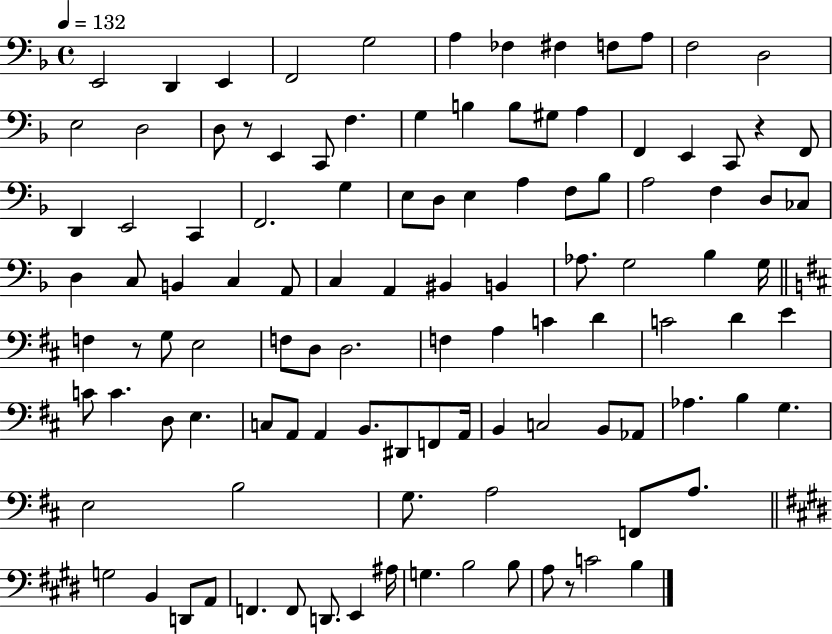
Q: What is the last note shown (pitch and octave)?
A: B3